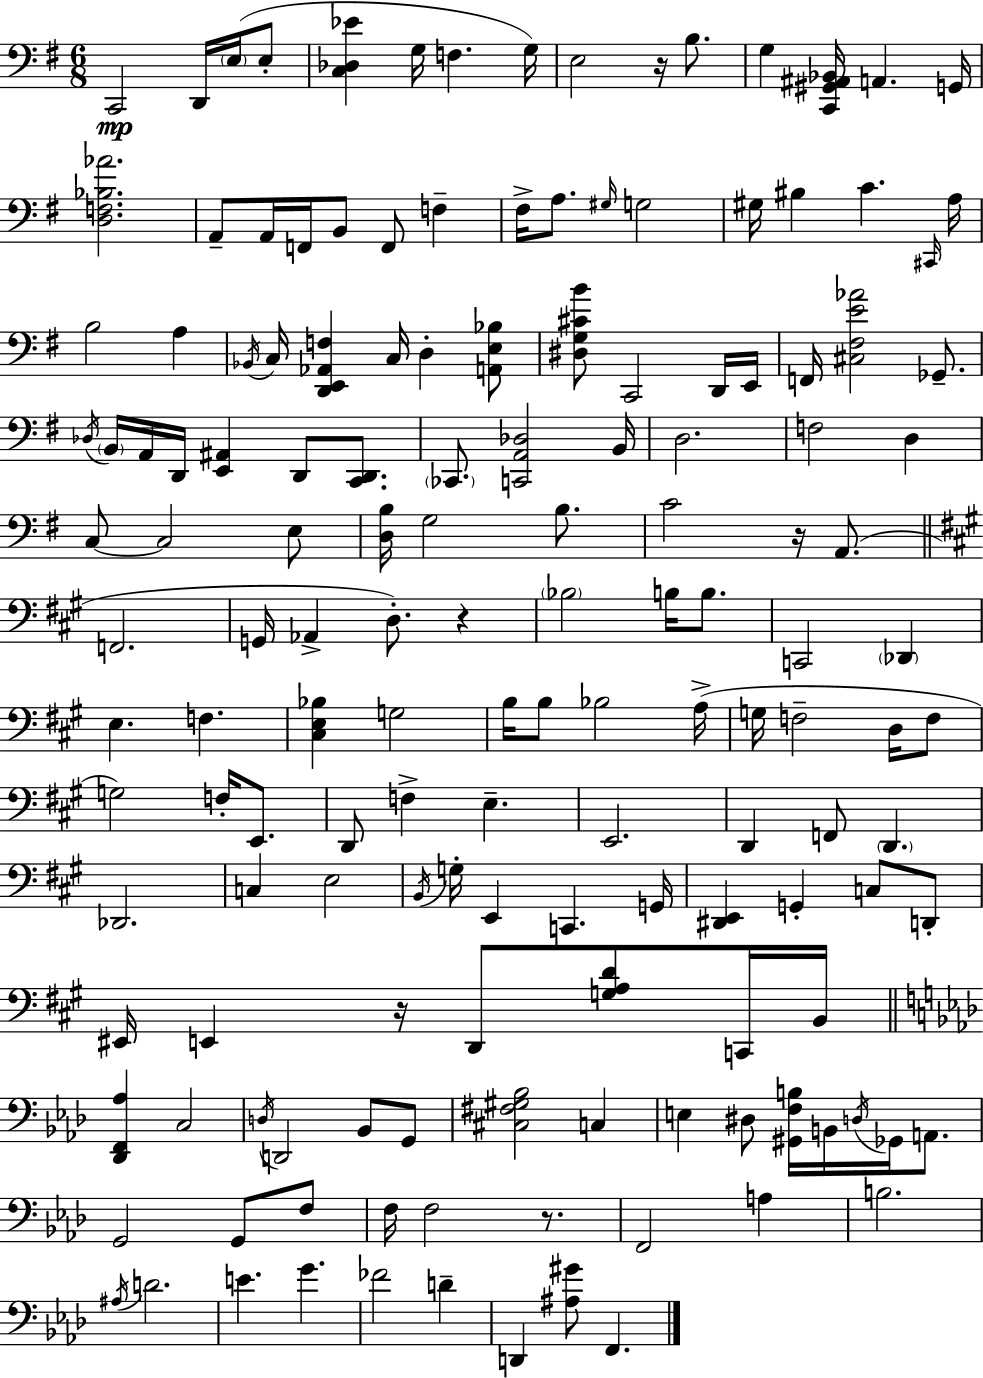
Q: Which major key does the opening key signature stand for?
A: G major